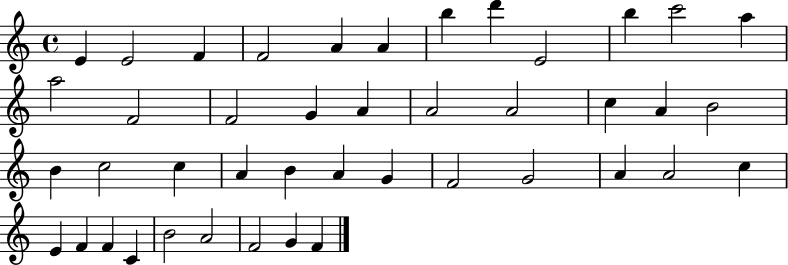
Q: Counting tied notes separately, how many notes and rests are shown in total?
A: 43